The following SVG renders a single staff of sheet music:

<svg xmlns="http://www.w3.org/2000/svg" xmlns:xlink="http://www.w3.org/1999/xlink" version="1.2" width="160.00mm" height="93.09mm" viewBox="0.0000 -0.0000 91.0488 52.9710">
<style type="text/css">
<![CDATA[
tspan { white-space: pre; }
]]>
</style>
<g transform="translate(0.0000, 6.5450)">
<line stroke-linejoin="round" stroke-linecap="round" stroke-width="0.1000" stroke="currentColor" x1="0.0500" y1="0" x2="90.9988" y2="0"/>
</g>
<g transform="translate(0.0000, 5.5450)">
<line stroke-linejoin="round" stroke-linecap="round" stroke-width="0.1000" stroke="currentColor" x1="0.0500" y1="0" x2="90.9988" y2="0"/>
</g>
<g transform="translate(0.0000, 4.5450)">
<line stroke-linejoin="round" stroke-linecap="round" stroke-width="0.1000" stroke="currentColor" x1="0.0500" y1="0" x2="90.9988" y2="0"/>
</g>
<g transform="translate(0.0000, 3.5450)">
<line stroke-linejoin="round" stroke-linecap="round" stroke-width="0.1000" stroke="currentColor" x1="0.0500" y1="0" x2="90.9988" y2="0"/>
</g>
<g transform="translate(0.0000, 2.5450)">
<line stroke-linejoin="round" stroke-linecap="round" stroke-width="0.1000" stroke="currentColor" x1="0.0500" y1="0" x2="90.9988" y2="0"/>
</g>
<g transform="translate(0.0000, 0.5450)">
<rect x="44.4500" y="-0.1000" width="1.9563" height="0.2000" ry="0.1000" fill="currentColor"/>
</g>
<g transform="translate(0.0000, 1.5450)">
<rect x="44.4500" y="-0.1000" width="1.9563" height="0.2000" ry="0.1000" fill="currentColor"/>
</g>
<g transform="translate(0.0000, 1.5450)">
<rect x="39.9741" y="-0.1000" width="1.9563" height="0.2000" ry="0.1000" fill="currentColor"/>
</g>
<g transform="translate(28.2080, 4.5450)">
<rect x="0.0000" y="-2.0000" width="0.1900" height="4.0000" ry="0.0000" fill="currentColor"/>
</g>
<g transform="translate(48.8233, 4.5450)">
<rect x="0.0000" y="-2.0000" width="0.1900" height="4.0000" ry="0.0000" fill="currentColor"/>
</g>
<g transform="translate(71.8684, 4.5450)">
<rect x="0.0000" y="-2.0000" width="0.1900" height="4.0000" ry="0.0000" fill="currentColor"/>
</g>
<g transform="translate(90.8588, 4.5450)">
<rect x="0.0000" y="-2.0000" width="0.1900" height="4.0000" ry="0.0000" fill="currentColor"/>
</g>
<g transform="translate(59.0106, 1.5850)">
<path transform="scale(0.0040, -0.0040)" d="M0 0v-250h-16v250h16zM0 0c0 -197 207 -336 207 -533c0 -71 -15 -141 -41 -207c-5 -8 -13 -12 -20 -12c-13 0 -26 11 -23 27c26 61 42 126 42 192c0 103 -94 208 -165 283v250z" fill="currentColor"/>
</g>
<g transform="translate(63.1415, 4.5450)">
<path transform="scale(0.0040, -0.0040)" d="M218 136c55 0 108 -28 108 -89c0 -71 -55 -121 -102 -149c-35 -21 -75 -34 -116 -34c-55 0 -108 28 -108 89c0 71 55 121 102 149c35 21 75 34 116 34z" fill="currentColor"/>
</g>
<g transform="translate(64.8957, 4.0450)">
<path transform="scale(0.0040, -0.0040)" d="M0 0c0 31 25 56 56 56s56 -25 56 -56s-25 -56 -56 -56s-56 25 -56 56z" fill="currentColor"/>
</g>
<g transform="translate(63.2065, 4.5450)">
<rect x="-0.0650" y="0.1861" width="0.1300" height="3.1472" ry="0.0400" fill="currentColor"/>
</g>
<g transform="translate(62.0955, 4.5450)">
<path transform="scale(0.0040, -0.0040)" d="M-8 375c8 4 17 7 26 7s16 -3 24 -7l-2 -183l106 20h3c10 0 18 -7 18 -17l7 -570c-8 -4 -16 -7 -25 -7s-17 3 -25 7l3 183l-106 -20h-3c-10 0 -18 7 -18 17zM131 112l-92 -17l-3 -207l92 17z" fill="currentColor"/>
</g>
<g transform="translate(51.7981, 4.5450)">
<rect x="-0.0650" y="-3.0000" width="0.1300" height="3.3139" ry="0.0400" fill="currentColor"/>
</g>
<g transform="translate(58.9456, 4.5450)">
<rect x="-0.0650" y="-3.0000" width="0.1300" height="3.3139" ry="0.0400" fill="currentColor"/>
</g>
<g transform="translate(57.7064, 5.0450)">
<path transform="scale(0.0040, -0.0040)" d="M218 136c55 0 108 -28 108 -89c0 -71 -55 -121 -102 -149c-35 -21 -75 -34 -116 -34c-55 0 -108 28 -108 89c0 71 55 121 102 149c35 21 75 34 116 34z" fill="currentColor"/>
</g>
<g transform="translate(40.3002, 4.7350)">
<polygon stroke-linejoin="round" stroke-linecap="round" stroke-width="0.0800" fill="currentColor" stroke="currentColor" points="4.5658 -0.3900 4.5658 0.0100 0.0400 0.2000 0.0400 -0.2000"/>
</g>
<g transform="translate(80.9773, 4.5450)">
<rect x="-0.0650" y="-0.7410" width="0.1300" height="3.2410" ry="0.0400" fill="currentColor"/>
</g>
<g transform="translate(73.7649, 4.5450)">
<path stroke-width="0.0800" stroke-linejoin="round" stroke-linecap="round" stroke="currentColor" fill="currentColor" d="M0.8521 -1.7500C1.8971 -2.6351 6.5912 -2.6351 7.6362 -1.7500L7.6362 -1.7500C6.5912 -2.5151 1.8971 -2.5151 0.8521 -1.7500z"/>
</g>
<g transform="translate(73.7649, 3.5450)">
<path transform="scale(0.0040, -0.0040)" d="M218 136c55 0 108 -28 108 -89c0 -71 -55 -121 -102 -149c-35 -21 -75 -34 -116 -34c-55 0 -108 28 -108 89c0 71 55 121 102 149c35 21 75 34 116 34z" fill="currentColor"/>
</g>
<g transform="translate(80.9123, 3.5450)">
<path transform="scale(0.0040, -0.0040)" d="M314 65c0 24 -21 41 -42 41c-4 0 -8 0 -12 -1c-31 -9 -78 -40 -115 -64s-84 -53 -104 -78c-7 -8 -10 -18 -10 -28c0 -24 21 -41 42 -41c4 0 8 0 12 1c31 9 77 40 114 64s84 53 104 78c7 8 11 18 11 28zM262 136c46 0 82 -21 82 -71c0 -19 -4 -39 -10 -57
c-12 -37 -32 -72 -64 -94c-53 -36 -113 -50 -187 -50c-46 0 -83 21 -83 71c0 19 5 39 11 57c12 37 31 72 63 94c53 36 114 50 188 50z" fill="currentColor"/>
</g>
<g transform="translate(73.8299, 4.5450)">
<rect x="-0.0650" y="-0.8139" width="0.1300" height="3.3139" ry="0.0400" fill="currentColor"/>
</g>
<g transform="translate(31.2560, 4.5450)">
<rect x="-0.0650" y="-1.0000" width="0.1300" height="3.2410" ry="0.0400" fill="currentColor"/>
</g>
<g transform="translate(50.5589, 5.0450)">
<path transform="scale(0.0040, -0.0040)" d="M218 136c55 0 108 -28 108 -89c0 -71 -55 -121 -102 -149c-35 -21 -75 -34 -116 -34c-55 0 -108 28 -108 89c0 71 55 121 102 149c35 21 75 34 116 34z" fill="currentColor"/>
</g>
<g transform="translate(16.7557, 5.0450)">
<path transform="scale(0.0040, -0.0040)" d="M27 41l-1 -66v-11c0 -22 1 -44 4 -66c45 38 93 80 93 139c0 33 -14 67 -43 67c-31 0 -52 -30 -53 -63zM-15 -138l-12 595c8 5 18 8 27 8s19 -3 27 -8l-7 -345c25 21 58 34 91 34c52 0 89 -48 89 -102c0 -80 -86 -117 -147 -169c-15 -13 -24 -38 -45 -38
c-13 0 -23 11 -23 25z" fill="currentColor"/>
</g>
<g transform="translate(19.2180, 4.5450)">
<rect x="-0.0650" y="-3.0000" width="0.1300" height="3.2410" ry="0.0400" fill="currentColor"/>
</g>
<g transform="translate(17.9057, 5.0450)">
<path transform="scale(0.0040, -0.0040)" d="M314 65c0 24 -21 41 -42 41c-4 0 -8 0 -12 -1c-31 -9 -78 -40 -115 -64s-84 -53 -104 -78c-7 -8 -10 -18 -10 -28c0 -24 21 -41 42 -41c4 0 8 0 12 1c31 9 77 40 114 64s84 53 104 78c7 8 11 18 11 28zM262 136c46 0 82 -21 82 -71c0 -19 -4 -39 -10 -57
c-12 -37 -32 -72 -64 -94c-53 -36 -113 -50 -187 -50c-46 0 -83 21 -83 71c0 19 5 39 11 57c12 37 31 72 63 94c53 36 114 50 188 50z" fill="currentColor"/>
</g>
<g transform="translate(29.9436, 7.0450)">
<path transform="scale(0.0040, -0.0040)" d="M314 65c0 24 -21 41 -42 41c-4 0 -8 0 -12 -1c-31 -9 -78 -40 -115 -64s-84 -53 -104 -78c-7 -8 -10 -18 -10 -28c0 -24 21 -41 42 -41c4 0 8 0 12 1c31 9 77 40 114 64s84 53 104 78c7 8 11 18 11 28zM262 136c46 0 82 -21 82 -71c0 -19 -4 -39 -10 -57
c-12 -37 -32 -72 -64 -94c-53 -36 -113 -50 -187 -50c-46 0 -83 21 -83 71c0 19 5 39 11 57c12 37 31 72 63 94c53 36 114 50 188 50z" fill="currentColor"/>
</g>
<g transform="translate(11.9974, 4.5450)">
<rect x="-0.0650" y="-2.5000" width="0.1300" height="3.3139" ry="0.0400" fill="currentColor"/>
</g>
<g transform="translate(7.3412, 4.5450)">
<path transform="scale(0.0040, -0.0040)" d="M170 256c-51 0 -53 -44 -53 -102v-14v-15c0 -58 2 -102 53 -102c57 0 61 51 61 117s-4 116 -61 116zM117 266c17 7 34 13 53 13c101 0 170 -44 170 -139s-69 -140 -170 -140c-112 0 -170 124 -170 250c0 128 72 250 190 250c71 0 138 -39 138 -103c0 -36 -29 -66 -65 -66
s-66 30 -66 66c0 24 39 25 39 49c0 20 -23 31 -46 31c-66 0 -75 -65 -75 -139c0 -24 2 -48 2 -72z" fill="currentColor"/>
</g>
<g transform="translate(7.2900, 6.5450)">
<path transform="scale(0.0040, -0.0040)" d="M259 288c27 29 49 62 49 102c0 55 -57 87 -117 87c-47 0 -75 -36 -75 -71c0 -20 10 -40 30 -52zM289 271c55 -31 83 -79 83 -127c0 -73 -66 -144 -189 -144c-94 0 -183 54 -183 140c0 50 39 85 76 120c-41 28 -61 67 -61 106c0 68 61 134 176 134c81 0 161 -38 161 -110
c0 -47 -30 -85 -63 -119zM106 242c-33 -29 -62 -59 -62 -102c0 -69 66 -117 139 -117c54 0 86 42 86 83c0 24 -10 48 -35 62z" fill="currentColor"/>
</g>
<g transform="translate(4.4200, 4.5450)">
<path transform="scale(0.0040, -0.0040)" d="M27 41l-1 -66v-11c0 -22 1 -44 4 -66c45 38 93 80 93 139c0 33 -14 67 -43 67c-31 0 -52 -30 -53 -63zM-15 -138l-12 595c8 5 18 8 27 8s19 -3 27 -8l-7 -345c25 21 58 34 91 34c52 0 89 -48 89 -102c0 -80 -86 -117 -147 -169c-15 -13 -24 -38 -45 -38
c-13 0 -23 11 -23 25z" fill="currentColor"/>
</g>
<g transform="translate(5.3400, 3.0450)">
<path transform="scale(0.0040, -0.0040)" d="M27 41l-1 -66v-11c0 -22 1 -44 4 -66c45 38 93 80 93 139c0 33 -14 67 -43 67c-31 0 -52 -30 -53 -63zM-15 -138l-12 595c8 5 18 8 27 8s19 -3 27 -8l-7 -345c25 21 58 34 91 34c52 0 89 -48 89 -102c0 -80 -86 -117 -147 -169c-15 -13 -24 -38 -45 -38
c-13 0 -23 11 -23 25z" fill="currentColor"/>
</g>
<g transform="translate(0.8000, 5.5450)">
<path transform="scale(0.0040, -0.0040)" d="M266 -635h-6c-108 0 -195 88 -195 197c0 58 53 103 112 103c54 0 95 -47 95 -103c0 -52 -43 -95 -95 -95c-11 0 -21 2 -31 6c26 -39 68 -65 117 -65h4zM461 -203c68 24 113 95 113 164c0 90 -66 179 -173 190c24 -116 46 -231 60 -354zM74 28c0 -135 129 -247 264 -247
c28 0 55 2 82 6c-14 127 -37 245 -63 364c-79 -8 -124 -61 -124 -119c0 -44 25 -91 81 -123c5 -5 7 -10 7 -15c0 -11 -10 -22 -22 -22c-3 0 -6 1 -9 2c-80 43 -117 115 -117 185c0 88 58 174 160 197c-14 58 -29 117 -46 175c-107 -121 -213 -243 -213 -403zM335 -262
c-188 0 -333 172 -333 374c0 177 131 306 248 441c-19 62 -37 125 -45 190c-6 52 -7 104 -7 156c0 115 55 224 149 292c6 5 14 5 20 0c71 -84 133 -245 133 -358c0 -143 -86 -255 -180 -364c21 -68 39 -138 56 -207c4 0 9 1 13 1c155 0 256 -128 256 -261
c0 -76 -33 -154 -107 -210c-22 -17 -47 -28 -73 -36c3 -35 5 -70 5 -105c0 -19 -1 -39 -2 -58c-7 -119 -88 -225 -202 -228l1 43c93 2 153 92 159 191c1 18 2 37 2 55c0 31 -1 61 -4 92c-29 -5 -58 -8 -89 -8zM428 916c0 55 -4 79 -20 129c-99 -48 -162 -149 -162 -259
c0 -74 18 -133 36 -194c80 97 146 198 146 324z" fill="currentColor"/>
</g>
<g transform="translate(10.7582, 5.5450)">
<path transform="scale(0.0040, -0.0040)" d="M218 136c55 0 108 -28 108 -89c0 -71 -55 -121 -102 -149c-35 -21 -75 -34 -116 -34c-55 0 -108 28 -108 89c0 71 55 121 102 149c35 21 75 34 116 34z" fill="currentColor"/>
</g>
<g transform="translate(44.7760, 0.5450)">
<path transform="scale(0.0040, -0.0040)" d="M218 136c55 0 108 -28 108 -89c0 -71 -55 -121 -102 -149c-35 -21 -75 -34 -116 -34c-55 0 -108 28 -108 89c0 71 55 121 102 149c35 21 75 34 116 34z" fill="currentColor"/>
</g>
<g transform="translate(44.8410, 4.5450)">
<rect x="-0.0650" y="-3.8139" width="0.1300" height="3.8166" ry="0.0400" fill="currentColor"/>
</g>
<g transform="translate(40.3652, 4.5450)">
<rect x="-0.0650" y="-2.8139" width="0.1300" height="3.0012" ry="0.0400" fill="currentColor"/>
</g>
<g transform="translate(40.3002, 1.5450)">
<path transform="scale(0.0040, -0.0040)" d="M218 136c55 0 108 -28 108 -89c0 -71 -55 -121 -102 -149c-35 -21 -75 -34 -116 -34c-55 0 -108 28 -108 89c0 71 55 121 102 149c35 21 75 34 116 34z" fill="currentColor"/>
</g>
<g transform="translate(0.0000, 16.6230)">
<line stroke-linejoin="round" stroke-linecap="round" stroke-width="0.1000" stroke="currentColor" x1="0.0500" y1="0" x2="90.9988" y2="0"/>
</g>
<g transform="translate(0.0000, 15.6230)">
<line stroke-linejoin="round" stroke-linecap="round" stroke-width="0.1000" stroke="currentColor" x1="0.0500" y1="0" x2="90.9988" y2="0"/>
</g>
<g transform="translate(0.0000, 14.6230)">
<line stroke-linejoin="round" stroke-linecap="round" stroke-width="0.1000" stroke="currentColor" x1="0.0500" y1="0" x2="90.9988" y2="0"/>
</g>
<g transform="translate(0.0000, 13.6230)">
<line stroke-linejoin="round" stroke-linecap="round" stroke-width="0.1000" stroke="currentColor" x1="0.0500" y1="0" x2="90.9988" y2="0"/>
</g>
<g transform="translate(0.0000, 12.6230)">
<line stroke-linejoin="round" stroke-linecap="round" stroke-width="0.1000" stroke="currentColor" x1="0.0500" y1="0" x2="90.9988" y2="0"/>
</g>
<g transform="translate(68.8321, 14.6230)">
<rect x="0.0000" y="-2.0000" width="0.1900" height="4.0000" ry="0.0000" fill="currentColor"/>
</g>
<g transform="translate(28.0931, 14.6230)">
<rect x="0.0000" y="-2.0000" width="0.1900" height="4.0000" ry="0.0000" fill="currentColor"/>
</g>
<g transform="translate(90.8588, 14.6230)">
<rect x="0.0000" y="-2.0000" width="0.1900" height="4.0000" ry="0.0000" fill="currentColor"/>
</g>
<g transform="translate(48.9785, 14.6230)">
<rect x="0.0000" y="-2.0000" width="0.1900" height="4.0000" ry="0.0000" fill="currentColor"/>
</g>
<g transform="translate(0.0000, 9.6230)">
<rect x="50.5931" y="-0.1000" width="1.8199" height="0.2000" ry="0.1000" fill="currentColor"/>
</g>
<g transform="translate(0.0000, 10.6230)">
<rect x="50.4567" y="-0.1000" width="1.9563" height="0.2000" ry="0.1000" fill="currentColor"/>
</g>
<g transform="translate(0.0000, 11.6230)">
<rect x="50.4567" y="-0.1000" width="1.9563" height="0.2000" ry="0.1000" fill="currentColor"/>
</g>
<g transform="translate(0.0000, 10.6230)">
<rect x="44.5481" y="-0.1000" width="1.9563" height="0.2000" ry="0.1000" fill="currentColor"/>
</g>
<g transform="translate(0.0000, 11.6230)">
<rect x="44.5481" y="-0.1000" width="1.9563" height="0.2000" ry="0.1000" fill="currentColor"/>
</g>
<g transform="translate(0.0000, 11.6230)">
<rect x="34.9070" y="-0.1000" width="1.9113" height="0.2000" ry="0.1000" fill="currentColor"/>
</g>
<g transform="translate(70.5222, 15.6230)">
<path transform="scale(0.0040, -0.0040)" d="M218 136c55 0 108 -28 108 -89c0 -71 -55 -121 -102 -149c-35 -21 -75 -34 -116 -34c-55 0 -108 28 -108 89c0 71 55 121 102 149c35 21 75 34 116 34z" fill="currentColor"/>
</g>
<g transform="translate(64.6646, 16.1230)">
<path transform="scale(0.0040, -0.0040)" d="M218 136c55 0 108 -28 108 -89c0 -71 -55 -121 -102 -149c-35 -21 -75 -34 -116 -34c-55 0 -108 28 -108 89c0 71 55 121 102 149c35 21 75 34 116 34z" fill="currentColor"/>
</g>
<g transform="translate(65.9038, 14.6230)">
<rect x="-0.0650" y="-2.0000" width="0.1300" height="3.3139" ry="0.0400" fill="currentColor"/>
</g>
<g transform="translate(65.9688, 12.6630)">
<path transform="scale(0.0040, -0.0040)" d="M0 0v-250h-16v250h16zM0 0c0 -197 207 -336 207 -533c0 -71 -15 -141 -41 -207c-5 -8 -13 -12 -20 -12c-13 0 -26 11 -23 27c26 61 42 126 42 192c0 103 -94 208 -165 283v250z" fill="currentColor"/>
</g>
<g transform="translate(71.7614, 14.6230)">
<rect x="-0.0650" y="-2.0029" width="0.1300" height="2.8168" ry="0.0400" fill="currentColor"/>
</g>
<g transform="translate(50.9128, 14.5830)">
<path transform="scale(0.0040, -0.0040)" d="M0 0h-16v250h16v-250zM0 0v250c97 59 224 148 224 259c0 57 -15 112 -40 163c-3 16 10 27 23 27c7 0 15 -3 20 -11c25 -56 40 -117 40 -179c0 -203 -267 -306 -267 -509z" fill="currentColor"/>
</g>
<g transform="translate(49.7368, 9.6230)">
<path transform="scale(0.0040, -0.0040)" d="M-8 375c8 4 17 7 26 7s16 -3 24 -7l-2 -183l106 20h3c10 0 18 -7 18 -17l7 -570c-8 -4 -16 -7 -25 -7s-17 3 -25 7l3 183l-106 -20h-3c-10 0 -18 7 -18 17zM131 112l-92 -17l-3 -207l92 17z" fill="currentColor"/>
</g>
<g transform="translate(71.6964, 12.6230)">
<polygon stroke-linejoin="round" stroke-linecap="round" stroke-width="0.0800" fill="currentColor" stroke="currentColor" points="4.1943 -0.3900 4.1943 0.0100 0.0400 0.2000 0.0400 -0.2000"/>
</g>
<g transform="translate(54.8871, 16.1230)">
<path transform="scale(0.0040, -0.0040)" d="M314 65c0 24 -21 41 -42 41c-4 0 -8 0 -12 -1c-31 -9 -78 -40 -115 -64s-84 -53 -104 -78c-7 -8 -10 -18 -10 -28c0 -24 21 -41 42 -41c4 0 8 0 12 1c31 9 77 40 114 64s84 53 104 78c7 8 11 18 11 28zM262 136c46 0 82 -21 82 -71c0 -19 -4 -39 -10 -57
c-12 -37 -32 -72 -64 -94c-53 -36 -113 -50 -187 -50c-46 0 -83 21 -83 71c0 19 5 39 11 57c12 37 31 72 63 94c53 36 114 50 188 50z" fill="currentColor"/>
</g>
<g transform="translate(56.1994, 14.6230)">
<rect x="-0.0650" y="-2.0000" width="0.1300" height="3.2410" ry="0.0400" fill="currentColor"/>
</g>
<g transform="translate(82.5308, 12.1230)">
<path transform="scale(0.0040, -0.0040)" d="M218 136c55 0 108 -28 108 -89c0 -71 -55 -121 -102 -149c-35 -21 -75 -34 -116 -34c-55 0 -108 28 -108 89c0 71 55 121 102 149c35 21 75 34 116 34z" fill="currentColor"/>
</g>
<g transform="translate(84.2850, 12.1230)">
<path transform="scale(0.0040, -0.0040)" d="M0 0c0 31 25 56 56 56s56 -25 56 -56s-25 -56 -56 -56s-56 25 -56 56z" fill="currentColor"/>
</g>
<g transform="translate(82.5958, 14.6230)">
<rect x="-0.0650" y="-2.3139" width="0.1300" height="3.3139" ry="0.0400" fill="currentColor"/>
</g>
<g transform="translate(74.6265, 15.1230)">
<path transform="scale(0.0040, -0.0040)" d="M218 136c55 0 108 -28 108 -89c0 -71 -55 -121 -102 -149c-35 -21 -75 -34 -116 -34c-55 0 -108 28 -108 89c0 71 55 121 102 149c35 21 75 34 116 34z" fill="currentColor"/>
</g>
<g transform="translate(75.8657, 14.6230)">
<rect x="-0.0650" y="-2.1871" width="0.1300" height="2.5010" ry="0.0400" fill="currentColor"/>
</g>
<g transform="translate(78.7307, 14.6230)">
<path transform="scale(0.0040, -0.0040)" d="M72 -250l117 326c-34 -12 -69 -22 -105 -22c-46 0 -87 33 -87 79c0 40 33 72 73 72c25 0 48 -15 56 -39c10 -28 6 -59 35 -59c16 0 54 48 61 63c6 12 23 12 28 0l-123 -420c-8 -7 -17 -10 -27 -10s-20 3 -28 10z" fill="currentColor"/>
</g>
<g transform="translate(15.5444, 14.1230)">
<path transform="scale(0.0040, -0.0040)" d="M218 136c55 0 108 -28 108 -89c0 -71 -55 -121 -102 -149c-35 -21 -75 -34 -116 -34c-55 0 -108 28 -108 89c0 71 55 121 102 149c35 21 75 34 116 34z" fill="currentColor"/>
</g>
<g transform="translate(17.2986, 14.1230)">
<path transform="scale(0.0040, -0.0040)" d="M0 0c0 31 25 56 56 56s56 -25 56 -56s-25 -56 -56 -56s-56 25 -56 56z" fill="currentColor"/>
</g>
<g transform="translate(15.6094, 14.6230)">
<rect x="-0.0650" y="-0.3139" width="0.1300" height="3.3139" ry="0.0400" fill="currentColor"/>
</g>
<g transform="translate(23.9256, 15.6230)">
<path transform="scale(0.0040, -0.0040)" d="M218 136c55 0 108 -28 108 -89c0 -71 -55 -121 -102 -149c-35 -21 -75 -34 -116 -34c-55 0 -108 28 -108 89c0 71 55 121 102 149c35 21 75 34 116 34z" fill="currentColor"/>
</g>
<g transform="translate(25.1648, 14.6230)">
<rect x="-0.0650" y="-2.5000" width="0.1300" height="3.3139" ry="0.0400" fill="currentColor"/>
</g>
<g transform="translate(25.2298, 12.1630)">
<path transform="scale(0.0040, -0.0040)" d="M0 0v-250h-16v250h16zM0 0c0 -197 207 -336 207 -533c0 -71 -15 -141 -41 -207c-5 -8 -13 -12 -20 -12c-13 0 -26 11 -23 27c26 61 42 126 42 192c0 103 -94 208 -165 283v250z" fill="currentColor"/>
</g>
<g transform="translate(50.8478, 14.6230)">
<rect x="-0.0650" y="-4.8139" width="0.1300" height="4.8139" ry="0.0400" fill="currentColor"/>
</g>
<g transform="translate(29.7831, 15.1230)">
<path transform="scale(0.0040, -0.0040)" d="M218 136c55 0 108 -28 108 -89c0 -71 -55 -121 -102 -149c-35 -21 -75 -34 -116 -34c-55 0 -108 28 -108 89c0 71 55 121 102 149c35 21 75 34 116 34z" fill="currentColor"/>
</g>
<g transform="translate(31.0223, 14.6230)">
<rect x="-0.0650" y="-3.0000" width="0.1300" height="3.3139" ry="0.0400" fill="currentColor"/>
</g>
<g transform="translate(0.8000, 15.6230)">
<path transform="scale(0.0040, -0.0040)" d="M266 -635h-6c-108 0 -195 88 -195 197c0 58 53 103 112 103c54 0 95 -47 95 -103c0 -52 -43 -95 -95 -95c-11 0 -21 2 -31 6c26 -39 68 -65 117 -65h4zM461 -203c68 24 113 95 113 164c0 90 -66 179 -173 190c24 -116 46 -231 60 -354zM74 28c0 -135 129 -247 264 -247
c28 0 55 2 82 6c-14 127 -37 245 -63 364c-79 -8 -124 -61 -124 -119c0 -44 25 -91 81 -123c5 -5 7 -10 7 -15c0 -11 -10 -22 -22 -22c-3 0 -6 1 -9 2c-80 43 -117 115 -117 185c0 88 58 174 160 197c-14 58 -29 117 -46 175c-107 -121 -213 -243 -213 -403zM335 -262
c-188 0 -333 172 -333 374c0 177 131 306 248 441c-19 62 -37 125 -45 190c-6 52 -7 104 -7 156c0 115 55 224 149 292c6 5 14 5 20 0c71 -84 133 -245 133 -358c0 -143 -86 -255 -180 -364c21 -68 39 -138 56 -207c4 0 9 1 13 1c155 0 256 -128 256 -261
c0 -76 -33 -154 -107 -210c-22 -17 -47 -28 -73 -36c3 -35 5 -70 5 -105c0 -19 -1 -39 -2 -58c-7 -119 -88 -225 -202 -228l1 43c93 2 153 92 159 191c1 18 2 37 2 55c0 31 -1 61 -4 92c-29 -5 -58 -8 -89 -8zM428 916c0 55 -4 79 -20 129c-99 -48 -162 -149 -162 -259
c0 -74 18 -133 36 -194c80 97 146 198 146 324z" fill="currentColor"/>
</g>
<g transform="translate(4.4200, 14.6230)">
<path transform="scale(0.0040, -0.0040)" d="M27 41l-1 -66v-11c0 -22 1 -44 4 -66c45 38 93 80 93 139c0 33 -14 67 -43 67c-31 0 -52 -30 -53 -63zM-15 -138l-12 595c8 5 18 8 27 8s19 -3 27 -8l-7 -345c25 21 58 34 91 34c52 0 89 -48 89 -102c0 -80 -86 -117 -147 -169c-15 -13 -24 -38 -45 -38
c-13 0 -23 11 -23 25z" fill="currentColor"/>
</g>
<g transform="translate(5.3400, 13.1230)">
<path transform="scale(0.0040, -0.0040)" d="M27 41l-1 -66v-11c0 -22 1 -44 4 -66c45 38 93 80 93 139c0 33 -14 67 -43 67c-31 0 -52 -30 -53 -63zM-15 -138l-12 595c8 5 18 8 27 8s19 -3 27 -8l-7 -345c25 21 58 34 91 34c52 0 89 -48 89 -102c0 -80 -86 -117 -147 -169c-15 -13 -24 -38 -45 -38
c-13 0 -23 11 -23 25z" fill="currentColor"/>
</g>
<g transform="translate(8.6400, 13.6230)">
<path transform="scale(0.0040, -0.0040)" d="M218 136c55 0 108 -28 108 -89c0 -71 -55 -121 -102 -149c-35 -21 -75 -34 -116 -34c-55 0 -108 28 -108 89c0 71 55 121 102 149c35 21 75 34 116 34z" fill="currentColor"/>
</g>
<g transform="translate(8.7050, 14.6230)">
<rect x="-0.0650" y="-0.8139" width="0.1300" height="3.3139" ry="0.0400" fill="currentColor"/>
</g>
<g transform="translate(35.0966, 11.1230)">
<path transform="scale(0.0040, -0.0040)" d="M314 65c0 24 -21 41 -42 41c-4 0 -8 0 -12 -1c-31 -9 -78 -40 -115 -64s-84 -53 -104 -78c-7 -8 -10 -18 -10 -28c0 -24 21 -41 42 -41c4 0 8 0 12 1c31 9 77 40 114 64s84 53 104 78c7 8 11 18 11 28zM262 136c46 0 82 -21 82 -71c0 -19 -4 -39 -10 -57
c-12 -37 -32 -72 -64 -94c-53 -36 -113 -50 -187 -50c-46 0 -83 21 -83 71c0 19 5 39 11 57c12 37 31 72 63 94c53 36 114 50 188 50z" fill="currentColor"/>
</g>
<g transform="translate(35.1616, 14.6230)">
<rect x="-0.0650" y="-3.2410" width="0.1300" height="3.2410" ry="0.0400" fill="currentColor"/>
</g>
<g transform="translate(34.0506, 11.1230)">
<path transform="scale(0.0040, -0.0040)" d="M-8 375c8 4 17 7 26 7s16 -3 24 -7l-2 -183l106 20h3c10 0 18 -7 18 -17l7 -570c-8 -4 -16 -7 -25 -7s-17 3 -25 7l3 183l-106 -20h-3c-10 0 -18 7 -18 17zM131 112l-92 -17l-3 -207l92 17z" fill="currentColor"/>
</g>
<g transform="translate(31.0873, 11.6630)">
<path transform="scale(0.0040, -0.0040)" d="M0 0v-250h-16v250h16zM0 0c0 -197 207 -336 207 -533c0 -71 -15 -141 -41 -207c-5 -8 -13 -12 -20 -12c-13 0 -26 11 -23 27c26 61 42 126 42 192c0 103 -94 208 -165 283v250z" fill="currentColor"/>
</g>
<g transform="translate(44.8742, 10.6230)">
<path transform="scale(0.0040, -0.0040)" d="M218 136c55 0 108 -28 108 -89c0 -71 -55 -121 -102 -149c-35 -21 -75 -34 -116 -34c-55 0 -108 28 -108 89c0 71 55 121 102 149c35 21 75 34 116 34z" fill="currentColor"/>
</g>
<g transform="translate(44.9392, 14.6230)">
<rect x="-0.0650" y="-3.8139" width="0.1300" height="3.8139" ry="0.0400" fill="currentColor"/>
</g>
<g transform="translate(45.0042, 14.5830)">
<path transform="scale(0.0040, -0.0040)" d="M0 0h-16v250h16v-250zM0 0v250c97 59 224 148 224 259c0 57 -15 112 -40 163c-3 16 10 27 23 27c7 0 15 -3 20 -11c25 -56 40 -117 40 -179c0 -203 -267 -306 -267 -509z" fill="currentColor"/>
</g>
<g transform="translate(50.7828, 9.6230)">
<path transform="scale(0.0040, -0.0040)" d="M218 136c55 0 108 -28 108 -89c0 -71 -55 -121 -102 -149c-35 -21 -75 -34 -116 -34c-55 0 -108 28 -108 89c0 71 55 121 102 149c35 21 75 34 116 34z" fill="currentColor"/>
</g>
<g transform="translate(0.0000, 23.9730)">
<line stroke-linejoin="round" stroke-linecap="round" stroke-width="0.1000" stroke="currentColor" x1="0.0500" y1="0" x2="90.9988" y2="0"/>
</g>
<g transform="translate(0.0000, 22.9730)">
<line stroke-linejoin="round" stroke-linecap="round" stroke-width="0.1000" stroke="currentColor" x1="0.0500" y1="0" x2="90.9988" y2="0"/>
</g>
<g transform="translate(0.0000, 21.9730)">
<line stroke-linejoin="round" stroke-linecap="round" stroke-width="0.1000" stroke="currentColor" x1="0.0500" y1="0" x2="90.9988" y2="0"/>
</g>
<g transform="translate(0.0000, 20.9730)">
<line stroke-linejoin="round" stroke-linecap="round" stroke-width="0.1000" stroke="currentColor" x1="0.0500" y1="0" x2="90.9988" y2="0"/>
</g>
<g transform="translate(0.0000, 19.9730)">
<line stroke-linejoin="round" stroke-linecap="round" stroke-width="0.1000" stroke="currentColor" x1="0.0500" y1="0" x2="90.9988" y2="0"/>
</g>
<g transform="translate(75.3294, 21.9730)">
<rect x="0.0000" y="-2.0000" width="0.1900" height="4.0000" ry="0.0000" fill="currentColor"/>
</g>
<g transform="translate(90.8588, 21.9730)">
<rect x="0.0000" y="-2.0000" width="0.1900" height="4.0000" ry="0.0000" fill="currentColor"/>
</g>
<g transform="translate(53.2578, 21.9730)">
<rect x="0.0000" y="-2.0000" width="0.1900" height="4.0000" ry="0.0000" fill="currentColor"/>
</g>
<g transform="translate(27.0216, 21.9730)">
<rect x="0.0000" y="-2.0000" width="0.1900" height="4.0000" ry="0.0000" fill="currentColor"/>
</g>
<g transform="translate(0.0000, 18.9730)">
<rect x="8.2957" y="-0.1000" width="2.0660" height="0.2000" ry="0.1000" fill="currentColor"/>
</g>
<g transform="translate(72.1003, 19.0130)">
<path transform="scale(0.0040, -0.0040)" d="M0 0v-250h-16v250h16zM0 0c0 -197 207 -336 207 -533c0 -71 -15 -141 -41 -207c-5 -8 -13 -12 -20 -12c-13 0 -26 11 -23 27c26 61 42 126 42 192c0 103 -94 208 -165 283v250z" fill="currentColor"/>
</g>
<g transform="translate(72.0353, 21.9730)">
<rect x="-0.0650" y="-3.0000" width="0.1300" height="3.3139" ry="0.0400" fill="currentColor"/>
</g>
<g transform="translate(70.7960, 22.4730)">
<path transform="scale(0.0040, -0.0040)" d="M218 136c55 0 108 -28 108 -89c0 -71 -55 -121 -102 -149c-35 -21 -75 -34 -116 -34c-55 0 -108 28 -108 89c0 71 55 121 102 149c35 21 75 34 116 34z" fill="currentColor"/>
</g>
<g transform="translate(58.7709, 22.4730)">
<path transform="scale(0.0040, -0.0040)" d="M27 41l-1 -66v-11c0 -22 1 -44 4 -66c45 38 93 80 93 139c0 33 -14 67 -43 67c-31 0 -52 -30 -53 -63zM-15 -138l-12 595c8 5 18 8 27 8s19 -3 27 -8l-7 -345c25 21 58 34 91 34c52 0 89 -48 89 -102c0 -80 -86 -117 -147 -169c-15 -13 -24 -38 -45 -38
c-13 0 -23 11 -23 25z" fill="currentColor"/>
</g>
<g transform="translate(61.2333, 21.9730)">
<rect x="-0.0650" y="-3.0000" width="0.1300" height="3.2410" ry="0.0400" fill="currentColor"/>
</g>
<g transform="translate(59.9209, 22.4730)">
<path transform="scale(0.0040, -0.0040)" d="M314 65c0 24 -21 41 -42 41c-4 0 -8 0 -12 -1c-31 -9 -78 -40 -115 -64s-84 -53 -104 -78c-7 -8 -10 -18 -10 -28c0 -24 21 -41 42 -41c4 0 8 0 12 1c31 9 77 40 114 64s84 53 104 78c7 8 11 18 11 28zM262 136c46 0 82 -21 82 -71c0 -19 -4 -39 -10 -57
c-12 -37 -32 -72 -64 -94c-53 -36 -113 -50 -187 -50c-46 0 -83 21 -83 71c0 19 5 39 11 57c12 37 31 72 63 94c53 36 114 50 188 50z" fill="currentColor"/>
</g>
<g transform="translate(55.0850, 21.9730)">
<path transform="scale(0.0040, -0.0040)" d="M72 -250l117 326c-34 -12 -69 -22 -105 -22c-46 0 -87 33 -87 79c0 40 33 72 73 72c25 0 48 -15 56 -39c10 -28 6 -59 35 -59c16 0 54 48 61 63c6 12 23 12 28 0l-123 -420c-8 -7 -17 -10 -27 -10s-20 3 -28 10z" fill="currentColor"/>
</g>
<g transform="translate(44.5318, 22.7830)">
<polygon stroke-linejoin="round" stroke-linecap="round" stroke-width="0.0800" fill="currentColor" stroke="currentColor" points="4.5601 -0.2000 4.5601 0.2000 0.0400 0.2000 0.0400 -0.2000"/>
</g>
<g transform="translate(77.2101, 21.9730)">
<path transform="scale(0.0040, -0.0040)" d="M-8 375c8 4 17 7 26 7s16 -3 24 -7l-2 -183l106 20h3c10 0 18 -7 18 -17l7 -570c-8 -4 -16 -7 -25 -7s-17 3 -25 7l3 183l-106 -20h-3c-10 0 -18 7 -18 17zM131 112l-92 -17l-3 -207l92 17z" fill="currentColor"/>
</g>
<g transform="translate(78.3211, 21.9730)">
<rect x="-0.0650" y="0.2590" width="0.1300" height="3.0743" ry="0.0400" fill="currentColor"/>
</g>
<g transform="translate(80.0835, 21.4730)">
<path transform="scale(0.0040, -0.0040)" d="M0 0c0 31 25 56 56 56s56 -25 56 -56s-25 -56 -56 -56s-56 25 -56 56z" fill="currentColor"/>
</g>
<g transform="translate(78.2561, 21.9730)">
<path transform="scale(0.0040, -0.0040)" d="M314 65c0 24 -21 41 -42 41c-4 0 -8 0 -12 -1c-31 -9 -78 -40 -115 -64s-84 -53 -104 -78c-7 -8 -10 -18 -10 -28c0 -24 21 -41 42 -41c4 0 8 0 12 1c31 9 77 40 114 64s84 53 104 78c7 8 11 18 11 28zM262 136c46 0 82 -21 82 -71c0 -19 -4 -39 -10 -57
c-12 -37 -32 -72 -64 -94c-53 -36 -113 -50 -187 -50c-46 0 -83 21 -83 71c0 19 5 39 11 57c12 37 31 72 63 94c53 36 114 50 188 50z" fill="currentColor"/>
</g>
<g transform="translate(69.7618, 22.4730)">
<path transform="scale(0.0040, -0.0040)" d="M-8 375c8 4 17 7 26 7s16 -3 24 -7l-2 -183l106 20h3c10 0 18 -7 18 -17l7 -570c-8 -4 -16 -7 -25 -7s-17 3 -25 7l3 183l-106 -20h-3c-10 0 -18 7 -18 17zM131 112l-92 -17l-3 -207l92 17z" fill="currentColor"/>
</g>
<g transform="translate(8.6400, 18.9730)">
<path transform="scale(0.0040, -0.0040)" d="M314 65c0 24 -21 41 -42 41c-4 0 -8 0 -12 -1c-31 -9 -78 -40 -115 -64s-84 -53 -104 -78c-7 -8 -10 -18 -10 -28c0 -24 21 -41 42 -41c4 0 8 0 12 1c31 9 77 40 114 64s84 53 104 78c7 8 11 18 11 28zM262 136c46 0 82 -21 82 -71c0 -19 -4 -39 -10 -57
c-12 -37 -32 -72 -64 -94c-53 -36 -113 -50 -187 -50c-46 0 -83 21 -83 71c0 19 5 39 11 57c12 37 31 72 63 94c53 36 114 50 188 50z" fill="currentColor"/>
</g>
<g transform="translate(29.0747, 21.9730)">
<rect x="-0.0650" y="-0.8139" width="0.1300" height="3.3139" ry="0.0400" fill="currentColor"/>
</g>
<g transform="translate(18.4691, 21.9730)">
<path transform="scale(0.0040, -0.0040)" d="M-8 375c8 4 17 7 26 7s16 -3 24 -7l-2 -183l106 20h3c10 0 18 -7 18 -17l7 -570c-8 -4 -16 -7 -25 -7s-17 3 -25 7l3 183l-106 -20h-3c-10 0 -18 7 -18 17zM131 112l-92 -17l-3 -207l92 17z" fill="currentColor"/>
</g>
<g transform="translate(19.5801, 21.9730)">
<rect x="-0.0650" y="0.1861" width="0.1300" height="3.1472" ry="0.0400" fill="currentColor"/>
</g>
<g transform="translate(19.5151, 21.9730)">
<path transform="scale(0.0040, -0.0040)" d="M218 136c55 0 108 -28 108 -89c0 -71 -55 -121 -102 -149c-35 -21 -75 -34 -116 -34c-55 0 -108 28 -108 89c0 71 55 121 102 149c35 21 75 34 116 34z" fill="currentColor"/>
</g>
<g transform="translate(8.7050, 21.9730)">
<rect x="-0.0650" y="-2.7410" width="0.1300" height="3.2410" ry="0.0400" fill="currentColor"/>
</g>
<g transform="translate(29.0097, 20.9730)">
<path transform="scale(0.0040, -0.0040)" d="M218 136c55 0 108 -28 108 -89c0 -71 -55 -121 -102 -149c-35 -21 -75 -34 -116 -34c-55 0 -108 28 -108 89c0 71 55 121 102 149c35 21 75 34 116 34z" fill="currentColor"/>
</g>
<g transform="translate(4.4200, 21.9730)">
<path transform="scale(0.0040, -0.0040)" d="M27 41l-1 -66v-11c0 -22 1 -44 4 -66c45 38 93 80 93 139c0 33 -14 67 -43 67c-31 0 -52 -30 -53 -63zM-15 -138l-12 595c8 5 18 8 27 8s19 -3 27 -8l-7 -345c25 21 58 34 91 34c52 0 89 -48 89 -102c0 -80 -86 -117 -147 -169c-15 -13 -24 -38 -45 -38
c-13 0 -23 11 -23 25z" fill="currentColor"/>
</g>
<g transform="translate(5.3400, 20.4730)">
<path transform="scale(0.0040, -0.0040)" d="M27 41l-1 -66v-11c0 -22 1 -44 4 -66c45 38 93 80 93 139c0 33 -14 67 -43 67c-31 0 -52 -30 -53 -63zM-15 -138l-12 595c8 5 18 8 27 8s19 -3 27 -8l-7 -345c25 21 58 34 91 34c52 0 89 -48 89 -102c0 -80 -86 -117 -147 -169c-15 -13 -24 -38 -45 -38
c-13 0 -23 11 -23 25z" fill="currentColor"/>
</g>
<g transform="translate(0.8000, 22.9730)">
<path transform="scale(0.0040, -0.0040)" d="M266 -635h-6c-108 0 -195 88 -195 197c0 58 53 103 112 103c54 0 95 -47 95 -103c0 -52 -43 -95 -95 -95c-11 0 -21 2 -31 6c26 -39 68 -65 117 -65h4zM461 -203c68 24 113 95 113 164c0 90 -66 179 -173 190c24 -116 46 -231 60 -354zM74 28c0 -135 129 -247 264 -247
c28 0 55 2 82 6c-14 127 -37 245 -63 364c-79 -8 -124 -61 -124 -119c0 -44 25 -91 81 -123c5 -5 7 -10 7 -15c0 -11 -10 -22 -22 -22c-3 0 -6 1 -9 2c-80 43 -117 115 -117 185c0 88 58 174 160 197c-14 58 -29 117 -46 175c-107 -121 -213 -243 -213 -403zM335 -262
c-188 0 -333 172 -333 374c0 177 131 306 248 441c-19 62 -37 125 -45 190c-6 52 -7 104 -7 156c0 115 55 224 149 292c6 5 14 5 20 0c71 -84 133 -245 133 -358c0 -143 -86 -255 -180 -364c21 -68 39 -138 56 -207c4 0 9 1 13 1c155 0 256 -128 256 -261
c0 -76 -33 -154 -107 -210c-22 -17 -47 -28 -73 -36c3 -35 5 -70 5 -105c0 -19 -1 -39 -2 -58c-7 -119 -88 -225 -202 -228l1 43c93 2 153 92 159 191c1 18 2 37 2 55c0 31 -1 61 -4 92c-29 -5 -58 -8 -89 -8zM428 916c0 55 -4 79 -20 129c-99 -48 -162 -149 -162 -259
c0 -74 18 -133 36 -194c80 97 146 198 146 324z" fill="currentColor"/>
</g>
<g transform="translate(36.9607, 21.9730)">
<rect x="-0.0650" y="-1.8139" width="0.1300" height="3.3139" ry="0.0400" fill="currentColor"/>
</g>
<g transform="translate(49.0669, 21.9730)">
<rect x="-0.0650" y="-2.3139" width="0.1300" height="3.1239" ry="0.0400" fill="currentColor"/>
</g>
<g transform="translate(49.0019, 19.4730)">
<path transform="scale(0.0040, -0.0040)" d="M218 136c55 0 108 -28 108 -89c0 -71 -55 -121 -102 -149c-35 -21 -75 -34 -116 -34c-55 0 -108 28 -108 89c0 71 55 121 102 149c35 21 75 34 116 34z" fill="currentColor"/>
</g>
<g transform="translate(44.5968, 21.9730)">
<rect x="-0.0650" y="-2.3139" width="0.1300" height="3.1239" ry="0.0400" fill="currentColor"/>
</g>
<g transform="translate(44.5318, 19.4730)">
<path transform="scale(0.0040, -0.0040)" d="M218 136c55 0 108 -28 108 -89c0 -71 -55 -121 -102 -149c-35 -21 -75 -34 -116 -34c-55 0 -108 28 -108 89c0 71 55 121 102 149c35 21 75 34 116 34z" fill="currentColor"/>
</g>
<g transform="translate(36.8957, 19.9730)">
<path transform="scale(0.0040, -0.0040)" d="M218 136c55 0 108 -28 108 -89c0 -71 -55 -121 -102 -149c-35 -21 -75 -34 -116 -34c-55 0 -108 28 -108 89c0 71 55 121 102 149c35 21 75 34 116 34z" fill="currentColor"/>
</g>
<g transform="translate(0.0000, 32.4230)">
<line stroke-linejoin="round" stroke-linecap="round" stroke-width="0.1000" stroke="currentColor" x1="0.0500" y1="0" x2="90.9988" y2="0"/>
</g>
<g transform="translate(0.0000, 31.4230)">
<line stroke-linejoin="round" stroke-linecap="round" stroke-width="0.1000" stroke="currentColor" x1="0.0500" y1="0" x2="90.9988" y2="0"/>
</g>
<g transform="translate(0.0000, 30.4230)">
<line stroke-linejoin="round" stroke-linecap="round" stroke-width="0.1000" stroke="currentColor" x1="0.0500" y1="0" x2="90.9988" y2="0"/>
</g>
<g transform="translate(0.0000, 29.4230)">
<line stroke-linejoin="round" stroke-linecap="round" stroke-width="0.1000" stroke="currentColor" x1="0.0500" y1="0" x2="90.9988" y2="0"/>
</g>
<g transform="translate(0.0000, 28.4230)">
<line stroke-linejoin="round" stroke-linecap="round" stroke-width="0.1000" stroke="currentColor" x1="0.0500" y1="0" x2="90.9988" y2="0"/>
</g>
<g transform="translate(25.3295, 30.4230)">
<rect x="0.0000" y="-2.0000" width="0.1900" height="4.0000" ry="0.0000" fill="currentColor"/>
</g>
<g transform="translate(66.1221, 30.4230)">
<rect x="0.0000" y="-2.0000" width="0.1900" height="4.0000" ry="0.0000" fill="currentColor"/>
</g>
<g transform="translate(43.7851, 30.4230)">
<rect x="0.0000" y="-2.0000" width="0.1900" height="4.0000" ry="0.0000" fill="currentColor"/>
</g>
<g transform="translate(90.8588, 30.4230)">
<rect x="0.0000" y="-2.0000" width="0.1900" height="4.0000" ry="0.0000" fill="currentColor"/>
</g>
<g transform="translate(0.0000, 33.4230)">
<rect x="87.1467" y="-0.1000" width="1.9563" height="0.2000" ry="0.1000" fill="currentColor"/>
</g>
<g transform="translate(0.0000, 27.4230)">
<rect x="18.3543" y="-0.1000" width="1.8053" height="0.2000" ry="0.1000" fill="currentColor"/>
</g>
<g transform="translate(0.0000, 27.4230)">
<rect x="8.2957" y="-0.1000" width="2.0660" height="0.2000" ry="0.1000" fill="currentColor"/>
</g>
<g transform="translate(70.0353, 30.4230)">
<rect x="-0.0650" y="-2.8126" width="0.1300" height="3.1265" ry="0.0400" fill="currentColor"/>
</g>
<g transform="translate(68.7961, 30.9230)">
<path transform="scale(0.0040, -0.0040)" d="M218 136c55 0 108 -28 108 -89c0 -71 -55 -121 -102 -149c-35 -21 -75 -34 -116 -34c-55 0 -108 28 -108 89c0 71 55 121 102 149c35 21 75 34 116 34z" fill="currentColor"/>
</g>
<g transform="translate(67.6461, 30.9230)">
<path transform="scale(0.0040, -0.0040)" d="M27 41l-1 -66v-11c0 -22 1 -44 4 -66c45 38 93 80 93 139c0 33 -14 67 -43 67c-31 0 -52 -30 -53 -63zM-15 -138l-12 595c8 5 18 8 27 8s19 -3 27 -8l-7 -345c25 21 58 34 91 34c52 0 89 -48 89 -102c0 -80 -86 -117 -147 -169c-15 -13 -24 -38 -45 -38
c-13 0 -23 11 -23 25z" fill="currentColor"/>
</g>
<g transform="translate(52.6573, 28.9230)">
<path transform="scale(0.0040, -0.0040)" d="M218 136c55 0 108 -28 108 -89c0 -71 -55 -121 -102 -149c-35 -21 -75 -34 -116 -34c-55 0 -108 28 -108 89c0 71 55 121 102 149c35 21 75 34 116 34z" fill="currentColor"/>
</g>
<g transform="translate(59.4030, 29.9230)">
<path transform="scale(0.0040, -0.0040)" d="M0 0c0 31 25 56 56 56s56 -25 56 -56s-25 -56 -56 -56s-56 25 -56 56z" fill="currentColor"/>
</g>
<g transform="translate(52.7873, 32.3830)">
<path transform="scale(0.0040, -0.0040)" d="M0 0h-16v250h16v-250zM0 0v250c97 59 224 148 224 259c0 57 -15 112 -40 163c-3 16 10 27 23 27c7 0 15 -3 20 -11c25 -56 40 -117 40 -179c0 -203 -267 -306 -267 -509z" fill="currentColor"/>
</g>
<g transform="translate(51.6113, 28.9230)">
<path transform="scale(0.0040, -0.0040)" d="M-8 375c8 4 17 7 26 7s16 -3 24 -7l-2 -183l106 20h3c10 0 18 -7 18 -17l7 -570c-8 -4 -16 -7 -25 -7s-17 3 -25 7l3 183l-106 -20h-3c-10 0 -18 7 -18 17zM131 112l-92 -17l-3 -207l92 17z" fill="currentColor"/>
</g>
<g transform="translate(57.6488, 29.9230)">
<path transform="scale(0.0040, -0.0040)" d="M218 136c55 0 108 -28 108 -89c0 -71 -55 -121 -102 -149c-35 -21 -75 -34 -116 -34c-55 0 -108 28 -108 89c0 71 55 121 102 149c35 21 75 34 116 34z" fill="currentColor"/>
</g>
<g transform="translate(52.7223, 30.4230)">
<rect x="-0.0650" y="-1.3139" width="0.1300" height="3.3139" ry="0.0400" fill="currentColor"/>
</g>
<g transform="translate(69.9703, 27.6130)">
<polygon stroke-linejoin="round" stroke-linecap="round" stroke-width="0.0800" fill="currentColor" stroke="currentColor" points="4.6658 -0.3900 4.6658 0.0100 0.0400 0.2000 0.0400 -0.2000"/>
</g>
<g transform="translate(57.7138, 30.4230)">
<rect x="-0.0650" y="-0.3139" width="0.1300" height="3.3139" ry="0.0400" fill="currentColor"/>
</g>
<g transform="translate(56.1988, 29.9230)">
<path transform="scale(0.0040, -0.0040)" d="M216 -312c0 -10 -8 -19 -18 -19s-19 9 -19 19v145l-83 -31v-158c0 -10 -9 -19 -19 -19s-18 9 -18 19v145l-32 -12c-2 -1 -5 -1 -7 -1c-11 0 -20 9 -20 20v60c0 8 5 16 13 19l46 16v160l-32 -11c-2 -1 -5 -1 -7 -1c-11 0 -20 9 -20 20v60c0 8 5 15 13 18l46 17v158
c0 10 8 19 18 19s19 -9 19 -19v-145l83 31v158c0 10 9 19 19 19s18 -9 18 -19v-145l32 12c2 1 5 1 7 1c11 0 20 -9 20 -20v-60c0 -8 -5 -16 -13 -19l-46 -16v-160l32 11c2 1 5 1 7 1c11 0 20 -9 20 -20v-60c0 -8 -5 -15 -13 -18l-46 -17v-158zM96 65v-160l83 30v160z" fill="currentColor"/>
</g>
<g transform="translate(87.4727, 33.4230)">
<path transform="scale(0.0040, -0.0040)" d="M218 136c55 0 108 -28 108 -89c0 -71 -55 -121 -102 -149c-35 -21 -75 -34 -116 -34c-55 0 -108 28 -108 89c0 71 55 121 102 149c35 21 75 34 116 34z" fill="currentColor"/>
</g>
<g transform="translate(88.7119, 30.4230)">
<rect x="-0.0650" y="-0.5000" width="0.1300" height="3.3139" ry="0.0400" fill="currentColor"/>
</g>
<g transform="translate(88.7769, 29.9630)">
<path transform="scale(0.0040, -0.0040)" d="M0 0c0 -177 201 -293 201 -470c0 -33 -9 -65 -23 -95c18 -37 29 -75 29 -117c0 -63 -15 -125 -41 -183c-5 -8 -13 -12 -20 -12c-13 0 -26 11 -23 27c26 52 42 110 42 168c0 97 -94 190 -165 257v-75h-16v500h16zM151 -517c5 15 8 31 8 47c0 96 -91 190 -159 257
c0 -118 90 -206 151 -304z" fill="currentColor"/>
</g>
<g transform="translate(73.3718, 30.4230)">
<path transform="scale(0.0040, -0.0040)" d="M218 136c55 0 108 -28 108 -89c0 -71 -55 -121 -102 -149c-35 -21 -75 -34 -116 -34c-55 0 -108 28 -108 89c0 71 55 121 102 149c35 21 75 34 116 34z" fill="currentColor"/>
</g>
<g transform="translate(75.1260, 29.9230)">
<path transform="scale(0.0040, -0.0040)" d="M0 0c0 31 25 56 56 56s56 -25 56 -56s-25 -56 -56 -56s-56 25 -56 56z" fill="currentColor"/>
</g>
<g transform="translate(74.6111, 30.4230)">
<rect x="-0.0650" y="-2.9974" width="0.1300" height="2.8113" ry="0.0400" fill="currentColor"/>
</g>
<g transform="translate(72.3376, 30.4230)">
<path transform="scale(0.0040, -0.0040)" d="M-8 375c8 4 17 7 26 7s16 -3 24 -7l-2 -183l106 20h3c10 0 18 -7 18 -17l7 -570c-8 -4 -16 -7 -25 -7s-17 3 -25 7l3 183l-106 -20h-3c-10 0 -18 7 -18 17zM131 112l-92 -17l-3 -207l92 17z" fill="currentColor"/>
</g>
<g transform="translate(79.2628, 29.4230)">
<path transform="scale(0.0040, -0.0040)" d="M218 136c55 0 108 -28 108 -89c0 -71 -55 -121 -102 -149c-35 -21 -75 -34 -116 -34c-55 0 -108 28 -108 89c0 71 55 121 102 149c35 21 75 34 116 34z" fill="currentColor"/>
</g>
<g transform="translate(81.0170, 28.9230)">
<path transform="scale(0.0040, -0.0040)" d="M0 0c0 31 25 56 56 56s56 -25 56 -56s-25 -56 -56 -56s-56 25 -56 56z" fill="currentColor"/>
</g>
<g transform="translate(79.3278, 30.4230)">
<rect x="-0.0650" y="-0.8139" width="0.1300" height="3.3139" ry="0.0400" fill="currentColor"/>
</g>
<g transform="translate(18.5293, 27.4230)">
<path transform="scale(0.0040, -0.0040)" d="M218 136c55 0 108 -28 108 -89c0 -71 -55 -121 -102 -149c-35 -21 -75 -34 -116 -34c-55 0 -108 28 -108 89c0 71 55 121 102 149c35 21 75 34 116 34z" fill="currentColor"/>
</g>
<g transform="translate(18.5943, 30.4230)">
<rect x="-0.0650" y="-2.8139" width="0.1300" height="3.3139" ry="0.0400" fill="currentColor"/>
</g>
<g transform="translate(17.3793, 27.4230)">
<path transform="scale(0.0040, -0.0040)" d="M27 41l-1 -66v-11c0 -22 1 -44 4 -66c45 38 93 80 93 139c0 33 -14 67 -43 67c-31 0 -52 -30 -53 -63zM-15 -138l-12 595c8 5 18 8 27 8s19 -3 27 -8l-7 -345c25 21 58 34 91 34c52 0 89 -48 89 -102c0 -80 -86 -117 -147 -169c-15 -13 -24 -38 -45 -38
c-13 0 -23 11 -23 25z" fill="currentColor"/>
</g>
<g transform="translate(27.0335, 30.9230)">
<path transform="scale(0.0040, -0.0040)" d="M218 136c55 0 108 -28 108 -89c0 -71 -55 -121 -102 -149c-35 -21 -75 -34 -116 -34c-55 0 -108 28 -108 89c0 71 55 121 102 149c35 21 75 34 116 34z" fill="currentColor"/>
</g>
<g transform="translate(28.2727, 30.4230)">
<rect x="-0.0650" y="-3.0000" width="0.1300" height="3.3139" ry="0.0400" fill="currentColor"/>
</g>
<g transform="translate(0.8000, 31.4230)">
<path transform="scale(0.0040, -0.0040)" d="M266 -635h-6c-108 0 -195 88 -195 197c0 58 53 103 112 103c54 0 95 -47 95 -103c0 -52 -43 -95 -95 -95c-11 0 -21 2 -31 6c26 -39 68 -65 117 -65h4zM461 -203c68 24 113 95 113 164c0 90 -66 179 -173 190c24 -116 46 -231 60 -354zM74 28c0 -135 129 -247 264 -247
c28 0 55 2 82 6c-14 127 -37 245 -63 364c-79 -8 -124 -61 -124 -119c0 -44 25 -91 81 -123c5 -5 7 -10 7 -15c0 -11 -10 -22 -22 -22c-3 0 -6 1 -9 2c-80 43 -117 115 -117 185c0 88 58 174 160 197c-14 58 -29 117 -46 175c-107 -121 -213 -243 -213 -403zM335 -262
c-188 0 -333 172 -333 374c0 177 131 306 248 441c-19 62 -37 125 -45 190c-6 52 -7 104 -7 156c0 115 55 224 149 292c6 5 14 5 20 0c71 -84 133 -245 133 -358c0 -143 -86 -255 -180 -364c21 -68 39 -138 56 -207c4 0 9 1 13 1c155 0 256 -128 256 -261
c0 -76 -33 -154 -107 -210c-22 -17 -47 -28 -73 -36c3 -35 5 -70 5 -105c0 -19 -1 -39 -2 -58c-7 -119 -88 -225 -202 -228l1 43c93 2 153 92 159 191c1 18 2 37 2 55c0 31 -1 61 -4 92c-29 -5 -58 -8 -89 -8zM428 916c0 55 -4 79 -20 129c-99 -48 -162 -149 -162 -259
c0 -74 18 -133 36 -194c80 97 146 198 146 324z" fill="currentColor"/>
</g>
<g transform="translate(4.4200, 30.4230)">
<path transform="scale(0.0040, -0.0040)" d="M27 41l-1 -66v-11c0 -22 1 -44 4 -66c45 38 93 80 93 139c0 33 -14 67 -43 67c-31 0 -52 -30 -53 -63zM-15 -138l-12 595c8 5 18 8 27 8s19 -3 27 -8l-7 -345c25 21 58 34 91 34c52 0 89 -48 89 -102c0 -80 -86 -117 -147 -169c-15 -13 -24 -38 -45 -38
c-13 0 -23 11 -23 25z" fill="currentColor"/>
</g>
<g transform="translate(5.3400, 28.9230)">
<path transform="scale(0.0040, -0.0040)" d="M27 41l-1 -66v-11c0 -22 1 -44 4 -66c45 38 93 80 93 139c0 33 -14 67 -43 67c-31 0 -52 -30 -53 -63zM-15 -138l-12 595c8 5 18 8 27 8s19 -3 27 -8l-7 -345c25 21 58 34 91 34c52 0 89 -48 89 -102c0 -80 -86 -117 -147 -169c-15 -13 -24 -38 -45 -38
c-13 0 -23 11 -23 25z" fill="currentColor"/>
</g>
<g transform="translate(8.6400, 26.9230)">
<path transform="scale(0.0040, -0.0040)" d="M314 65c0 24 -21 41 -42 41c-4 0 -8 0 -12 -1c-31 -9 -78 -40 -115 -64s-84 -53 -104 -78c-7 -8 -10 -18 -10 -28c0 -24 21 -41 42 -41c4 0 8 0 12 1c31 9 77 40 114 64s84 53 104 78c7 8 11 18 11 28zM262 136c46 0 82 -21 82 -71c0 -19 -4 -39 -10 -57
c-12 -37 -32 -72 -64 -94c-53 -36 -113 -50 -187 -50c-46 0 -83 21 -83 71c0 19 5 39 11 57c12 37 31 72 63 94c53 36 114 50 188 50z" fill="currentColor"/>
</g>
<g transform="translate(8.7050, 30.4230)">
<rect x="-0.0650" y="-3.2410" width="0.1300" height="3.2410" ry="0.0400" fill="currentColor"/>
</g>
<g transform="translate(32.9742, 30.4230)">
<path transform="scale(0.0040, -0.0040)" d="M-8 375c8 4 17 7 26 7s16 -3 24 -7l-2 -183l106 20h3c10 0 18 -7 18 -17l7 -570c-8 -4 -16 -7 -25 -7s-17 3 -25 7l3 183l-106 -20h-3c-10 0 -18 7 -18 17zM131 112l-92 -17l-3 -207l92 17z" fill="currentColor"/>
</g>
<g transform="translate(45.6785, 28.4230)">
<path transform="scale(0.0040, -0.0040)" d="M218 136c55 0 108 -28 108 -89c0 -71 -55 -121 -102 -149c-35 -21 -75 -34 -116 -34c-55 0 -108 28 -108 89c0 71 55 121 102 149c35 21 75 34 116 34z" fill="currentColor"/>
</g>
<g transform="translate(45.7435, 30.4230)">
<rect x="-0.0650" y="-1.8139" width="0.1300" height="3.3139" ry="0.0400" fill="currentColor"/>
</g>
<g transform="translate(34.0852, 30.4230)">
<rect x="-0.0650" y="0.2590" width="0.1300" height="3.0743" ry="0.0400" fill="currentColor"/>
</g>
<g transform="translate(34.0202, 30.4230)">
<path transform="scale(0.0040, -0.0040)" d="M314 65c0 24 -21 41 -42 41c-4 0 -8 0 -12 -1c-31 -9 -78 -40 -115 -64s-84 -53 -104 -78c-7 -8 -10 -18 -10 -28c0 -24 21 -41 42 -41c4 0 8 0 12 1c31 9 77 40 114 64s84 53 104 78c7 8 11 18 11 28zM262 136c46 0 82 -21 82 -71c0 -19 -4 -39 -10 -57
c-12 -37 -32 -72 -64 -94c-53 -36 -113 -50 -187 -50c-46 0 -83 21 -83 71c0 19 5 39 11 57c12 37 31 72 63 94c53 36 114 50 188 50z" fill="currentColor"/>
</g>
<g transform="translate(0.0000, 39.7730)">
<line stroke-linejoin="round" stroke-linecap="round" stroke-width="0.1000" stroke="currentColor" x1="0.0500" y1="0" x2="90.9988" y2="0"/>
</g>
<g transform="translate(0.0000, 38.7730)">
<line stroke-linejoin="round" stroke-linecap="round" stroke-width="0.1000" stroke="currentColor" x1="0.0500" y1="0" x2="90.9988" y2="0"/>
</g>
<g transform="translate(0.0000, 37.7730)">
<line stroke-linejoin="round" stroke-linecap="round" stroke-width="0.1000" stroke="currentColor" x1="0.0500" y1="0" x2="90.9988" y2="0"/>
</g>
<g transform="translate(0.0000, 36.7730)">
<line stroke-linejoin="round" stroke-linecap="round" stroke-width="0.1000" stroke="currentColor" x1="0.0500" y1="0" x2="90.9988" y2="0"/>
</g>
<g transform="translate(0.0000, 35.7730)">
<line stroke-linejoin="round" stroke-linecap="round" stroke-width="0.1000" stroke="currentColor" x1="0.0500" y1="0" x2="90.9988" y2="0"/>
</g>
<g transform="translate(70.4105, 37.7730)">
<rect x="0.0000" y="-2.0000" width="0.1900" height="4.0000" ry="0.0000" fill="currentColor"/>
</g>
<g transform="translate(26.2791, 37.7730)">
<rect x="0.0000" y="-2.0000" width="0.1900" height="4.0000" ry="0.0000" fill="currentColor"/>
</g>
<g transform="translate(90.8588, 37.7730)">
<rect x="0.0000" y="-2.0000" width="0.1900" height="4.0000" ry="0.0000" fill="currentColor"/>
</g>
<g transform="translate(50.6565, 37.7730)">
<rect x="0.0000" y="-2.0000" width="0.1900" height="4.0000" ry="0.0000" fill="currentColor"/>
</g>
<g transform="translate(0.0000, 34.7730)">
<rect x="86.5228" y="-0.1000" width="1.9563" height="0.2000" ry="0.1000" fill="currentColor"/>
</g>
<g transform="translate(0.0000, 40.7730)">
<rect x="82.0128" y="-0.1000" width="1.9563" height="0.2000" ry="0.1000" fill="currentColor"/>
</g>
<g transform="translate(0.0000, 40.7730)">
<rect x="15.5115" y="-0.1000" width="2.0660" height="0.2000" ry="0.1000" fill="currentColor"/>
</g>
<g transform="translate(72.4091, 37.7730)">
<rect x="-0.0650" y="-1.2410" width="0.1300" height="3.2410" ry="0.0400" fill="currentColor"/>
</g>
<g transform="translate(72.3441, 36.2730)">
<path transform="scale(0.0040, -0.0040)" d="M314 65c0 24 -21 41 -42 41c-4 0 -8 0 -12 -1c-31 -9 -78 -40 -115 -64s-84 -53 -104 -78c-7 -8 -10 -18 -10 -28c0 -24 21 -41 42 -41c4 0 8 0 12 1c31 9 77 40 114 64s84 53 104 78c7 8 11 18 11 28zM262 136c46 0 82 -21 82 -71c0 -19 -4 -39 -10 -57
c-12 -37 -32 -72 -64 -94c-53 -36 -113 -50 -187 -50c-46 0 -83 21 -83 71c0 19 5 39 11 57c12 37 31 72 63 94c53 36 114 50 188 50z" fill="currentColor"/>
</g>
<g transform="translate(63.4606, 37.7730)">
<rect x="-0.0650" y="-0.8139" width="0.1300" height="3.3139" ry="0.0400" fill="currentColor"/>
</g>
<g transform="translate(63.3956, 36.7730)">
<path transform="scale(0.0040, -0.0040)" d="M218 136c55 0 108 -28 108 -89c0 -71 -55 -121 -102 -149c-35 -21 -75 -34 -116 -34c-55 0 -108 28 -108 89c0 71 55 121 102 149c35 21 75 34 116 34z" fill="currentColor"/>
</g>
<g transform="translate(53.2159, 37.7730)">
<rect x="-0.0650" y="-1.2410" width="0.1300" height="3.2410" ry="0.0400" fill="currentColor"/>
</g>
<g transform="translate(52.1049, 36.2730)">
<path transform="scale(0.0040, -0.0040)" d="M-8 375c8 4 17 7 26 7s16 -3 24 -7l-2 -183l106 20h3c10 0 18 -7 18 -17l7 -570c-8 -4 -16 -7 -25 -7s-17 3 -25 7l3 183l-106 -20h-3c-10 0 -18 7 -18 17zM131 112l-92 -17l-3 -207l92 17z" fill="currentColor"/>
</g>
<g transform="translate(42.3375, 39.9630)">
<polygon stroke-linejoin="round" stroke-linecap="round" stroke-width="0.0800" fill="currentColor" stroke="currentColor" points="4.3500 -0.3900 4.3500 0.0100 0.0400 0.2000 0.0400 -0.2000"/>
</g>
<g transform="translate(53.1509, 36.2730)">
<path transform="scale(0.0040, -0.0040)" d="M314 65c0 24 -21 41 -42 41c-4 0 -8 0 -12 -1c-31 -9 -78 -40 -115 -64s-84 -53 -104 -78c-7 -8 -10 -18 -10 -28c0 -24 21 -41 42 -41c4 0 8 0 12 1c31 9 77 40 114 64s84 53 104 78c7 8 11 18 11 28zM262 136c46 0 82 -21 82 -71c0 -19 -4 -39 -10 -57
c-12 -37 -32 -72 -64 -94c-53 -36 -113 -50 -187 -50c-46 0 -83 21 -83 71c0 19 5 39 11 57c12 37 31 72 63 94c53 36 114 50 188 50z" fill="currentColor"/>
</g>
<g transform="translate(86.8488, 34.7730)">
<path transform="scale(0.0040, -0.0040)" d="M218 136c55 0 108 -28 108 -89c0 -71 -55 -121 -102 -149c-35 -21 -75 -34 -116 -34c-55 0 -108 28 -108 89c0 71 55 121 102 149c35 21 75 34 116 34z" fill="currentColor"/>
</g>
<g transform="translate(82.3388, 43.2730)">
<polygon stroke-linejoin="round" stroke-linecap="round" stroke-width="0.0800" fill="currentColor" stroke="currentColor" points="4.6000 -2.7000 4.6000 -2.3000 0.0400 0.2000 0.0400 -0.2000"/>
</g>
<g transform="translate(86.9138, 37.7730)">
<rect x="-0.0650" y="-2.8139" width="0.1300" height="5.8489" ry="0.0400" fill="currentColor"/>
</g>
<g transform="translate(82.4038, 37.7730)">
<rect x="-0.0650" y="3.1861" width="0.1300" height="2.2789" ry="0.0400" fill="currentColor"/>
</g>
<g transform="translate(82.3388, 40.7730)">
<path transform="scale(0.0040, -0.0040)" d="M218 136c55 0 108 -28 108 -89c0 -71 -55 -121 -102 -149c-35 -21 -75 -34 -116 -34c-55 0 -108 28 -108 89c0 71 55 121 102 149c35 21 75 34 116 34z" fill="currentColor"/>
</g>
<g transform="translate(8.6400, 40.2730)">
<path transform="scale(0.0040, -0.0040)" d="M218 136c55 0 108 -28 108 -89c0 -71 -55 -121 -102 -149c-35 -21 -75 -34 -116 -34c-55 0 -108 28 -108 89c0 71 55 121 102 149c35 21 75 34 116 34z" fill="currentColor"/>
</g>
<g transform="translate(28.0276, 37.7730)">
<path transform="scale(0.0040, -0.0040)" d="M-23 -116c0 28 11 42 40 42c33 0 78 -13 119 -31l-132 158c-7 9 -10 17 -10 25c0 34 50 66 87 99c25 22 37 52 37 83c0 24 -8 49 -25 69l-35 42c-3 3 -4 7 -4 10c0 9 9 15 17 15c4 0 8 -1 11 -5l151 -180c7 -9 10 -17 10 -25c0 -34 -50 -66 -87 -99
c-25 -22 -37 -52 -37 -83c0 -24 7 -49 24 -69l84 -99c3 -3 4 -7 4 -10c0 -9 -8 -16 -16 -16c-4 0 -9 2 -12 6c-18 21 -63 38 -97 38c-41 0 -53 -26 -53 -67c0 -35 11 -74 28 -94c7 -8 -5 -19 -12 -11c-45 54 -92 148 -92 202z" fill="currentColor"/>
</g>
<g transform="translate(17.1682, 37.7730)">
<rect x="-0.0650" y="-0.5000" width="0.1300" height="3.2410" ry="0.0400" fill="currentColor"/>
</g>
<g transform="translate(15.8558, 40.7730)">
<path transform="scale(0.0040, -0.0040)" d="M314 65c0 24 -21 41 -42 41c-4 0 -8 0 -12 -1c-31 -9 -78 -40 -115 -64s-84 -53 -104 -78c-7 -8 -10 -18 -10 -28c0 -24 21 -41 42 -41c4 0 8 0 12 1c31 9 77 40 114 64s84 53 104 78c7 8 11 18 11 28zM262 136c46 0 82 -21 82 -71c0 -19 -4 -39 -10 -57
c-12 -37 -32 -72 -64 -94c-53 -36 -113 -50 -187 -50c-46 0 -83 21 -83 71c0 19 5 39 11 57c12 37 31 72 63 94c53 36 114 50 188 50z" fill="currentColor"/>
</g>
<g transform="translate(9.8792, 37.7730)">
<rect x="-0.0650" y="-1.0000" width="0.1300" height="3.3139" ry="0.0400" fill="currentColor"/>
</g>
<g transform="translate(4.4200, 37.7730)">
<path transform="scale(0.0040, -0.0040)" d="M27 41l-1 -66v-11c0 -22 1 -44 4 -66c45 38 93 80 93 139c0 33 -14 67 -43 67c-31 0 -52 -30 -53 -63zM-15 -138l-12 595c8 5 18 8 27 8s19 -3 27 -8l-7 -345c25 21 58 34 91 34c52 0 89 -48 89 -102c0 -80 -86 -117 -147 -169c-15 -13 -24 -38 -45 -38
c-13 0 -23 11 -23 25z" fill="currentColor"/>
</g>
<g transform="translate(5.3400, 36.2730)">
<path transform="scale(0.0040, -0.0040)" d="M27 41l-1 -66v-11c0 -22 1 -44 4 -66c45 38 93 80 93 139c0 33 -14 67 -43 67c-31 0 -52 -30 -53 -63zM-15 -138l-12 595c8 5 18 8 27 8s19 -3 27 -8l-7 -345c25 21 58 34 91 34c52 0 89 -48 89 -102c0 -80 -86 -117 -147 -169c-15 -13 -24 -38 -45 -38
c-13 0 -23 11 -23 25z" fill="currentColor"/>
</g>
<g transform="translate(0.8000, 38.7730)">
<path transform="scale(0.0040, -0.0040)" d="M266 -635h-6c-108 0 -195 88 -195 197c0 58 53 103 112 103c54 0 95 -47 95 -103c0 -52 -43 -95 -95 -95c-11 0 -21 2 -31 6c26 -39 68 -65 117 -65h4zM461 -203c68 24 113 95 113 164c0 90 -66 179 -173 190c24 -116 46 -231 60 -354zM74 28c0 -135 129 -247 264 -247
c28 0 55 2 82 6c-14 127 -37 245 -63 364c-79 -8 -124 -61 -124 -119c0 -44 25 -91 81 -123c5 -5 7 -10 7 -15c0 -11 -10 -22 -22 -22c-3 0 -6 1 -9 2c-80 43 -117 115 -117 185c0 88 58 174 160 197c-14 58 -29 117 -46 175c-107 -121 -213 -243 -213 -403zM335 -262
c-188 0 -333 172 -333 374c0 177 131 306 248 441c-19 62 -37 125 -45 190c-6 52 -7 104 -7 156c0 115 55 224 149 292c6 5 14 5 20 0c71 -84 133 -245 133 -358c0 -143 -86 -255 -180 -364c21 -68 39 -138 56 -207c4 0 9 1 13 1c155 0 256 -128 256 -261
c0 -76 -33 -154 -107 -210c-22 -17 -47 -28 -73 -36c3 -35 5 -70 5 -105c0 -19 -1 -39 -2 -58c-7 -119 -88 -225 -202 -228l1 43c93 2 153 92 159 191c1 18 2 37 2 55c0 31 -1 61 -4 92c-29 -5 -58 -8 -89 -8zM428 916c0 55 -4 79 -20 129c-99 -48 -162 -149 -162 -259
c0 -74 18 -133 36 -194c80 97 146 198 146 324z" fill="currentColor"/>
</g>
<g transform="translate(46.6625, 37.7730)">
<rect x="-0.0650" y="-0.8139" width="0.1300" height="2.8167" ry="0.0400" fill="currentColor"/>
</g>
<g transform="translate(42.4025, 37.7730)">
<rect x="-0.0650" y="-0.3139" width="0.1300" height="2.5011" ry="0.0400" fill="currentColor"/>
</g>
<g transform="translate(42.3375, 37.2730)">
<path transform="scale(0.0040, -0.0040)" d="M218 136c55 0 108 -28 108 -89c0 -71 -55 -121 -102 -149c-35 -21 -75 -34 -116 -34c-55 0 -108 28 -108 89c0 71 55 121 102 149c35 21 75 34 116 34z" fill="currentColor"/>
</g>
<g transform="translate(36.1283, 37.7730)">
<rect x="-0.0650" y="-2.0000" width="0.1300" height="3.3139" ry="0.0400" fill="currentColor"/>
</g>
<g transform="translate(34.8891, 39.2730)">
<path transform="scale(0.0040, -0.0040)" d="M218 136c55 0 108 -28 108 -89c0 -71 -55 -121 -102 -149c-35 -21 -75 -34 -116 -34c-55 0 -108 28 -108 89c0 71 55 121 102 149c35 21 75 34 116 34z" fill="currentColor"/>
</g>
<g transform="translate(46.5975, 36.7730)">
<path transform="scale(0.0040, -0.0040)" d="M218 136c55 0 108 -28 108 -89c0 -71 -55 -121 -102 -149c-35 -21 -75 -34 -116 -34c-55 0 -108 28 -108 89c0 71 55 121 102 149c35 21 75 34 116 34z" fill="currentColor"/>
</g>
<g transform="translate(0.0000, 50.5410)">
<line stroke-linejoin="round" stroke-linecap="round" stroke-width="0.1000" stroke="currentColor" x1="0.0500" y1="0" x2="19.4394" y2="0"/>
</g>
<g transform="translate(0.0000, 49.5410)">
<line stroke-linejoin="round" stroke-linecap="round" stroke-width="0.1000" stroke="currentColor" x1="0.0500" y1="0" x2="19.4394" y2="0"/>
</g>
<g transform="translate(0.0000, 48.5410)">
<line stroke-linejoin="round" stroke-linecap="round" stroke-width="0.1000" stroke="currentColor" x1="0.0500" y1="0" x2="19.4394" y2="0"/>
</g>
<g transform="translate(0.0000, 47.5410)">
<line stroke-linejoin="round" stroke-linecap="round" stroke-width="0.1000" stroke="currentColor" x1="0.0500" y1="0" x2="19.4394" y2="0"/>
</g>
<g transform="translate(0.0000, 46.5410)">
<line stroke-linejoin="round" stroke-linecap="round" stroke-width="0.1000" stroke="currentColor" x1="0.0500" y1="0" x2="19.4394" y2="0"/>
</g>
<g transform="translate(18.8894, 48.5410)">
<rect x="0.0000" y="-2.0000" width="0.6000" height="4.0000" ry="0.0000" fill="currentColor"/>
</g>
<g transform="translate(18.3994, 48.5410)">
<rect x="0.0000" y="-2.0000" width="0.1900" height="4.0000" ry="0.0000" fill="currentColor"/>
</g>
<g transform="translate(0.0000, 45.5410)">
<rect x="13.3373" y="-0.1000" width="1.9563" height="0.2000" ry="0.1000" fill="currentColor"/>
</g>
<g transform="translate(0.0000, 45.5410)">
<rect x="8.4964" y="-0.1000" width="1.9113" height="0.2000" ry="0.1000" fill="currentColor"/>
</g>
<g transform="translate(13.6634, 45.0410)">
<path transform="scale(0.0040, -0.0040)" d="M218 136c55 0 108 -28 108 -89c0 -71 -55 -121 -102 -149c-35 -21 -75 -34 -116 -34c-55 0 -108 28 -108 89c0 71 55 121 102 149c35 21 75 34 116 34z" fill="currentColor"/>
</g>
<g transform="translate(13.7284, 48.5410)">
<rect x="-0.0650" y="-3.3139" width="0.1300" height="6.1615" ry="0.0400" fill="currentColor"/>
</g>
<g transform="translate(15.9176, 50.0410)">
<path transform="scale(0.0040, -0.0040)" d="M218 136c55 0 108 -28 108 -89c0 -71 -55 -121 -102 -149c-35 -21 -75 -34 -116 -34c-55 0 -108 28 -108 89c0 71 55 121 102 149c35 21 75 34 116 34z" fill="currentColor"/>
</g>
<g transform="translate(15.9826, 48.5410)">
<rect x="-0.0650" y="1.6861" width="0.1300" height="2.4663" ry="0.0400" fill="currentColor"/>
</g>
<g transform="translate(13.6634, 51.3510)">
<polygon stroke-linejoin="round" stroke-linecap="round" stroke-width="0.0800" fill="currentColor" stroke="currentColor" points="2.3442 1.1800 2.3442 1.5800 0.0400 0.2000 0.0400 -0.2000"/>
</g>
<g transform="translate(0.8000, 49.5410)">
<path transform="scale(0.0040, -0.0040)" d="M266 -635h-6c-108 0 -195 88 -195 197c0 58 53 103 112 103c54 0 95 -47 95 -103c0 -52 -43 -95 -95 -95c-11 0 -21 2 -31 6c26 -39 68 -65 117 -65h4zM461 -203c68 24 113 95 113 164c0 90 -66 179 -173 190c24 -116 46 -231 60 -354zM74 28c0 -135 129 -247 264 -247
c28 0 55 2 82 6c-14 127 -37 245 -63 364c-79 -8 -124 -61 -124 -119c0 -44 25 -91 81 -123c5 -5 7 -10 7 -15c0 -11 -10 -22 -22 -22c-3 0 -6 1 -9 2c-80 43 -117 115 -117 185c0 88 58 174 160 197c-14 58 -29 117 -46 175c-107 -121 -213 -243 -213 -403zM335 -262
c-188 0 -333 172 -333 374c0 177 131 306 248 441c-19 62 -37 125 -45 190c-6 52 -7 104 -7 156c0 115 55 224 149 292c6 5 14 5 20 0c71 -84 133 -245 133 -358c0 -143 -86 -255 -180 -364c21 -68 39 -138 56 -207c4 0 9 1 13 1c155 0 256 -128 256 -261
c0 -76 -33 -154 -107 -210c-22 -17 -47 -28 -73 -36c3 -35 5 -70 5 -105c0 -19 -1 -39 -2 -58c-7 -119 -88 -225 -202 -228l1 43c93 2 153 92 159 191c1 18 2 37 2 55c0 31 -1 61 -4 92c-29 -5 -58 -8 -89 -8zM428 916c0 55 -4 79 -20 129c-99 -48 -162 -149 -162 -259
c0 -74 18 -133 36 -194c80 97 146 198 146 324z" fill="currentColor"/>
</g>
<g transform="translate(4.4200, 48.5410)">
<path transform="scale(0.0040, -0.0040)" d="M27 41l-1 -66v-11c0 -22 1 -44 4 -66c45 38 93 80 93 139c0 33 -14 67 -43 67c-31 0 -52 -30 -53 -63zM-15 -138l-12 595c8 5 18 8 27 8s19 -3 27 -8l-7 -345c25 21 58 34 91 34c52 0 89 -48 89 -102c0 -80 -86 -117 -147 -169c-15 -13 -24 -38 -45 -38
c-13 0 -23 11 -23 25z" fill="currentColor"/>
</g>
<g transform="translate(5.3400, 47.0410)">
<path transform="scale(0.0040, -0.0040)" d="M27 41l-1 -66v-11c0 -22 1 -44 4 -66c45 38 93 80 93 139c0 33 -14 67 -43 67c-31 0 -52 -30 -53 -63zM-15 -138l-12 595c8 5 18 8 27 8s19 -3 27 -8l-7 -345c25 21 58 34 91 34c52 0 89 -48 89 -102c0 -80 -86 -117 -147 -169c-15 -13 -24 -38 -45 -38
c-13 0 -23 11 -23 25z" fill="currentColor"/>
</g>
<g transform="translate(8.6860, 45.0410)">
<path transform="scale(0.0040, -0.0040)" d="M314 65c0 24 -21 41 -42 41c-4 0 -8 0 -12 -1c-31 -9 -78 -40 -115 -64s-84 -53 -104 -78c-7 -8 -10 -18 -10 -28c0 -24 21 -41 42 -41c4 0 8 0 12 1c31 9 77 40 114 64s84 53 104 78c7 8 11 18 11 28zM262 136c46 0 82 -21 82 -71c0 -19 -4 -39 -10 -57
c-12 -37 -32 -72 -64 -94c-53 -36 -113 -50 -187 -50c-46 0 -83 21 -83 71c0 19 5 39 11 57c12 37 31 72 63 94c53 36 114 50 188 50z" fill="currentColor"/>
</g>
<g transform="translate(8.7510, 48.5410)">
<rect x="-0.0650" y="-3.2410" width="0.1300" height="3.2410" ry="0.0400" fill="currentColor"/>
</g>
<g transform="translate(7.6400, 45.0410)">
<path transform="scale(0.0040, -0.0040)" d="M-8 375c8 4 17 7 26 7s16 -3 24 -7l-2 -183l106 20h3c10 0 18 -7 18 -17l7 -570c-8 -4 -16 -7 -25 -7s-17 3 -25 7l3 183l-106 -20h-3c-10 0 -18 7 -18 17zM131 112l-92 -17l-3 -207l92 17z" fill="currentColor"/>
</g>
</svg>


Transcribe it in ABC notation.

X:1
T:
M:6/8
L:1/8
K:Bb
G2 _A4 | D4 a c' | A2 A =B3 | d2- d4 |
d2 c3 G | A =b4 c' | =e' F4 F | G A z g3 |
a4 =B2 | d2 f2 g g | z _A4 =A | =B6 |
b4 _a2 | A2 =B4 | f2 =e ^c3 | _A =B3/2 d3 C/2 |
D2 C4 | z2 F2 c d | =e4 d2 | e4 C a |
=b4 =b F |]